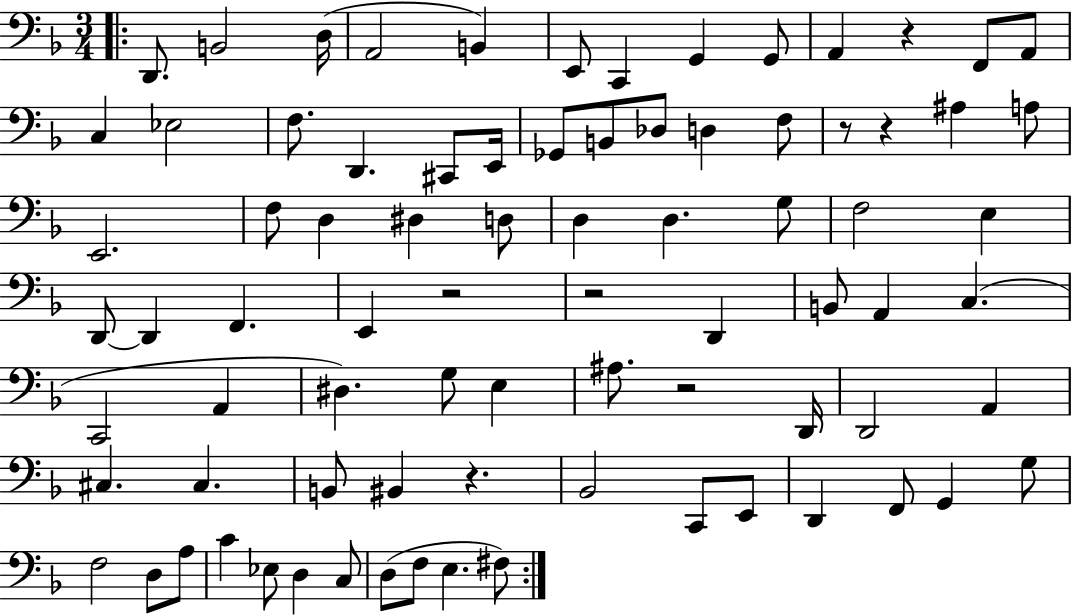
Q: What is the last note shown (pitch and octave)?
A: F#3